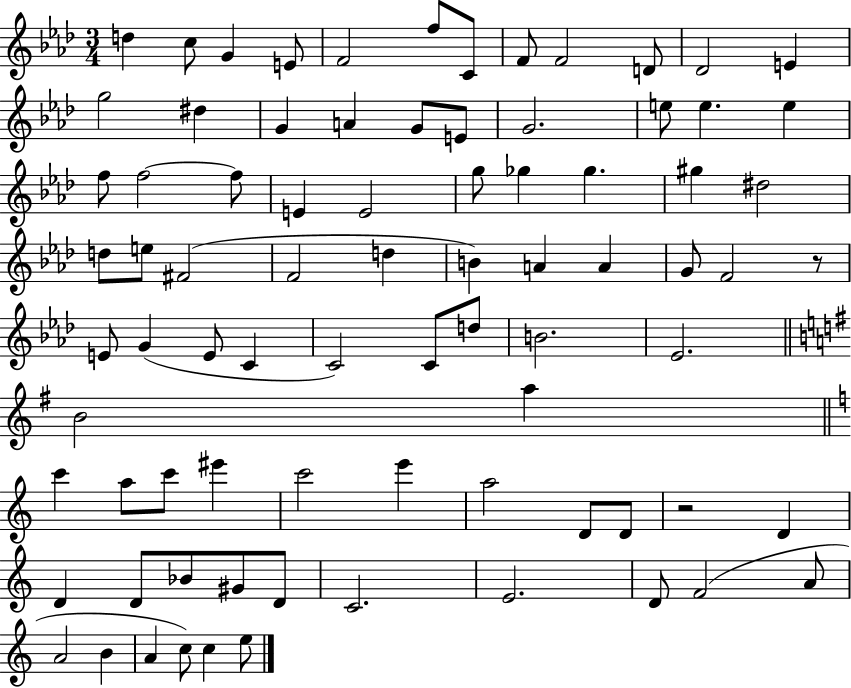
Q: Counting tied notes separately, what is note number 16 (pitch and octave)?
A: A4